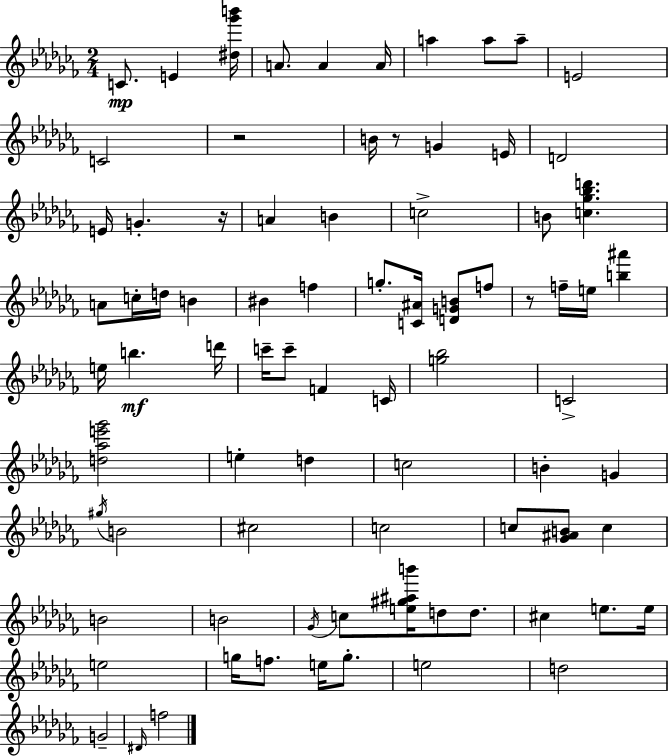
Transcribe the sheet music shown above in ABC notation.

X:1
T:
M:2/4
L:1/8
K:Abm
!mp!=C3/2 =E2 [^dg'=b']/2 | =A3/2 =A2 =A/2 | =a2 =a !tenuto!=a | =E4 |
=C4 | z4 | =B/2 z =G2 =E/2 | =D4 |
=E/2 .=G3 z/2 | =A2 =B2 | !accent!=c4 | =B [=cg_b=d']3 |
=A .=c/2 =d/2 =B2 | ^B2 =f2 | .=g3/2 [=C^A]/2 [=D=G=B] =f | z !tenuto!=f/2 =e/2 [=b^a']2 |
=e/2 !mf!=b3 =d'/2 | !tenuto!=c'/2 !tenuto!=c' =F2 =C/2 | [=gb]4 | !accent!=C4 |
[=da=e'g']4 | .=e2 =d2 | =c4 | .=B2 =G2 |
{/^g/2} =B4 | ^c4 | =c4 | =c [G^A=B] =c2 |
=B4 | =B4 | {/G/2} =c [=e^g^a=b']/2 =d =d3/2 | ^c2 =e3/2 =e/2 |
=e4 | =g/2 =f3/2 =e/2 .=g3/2 | =e4 | =d4 |
!tenuto!=G4 | {^D/2} =f4 |]